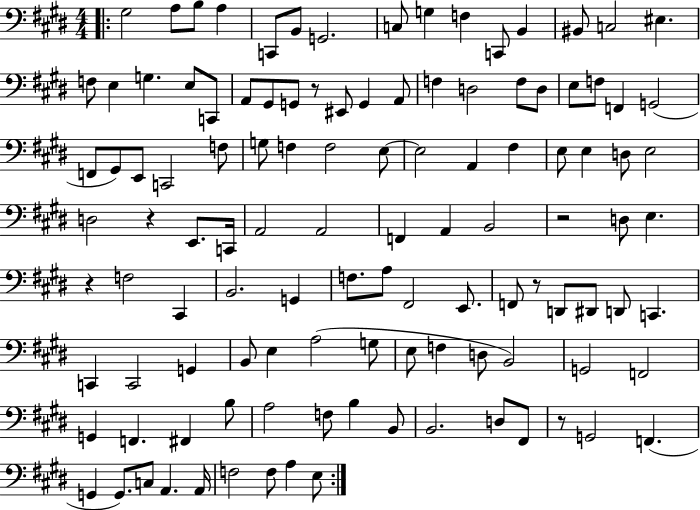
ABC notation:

X:1
T:
M:4/4
L:1/8
K:E clef=bass
|: G,4 A, B, A,2 | =C,, B,, =G,,6 | =C, =G,2 =F,2 =C,, B,,2 | ^B,, =C,4 ^E,3 |
=F, E,2 =G,3 E, =C,, | A,, G,, =G,, z ^E,, =G,,2 A,, | =F,2 =D,4 =F, =D, | E, =F, =F,,2 (=G,,4 |
=F,, G,,) E,, =C,,4 =F, | =G, =F,2 =F,4 E,- | E,4 A,,2 F,2 | E, E,2 =D, E,4 |
=D,4 z2 E,,3/2 =C,,/2 | A,,4 A,,4 | =F,,2 A,,2 B,,4 | z4 =D, E,3 |
z2 =F,4 C,,2 | B,,6 =G,,2 | =F,3/2 A, ^F,,4 E,,3/2 | =F,, z =D,, ^D,, =D,, =C,,3 |
=C,,2 =C,,4 =G,,2 | B,, E,2 (A,4 =G, | E, =F,2 =D, B,,4) | =G,,4 =F,,4 |
=G,,2 =F,,3 ^F,,2 B, | A,4 =F, B,2 B,, | B,,6 =D, F,, | z =G,,4 (=F,,3 |
=G,,2 =G,,3/2) =C, A,,3 A,,/2 | =F,4 =F, A,2 E, :|